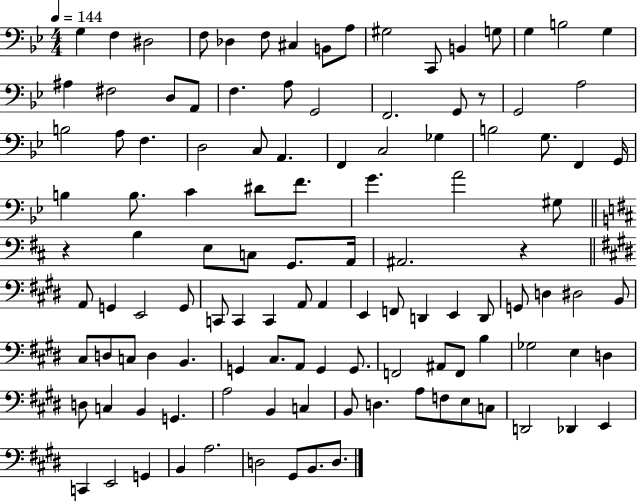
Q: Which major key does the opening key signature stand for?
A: Bb major